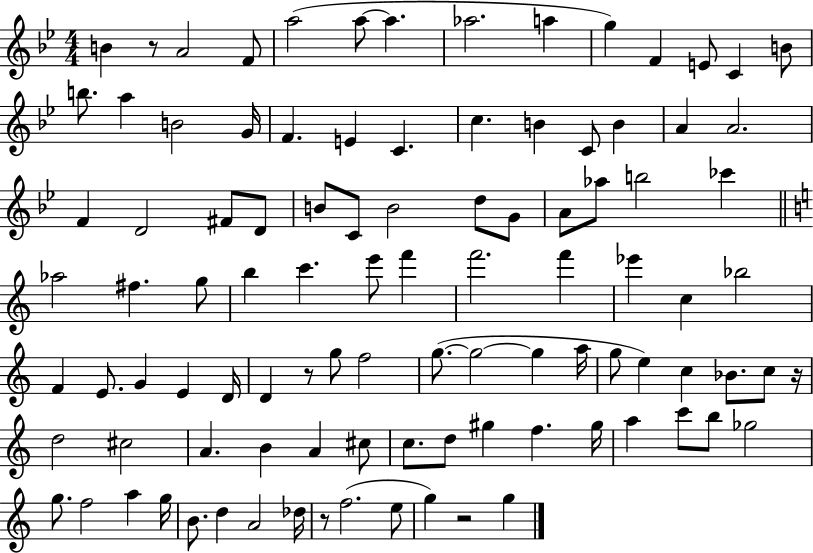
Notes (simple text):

B4/q R/e A4/h F4/e A5/h A5/e A5/q. Ab5/h. A5/q G5/q F4/q E4/e C4/q B4/e B5/e. A5/q B4/h G4/s F4/q. E4/q C4/q. C5/q. B4/q C4/e B4/q A4/q A4/h. F4/q D4/h F#4/e D4/e B4/e C4/e B4/h D5/e G4/e A4/e Ab5/e B5/h Cb6/q Ab5/h F#5/q. G5/e B5/q C6/q. E6/e F6/q F6/h. F6/q Eb6/q C5/q Bb5/h F4/q E4/e. G4/q E4/q D4/s D4/q R/e G5/e F5/h G5/e. G5/h G5/q A5/s G5/e E5/q C5/q Bb4/e. C5/e R/s D5/h C#5/h A4/q. B4/q A4/q C#5/e C5/e. D5/e G#5/q F5/q. G#5/s A5/q C6/e B5/e Gb5/h G5/e. F5/h A5/q G5/s B4/e. D5/q A4/h Db5/s R/e F5/h. E5/e G5/q R/h G5/q